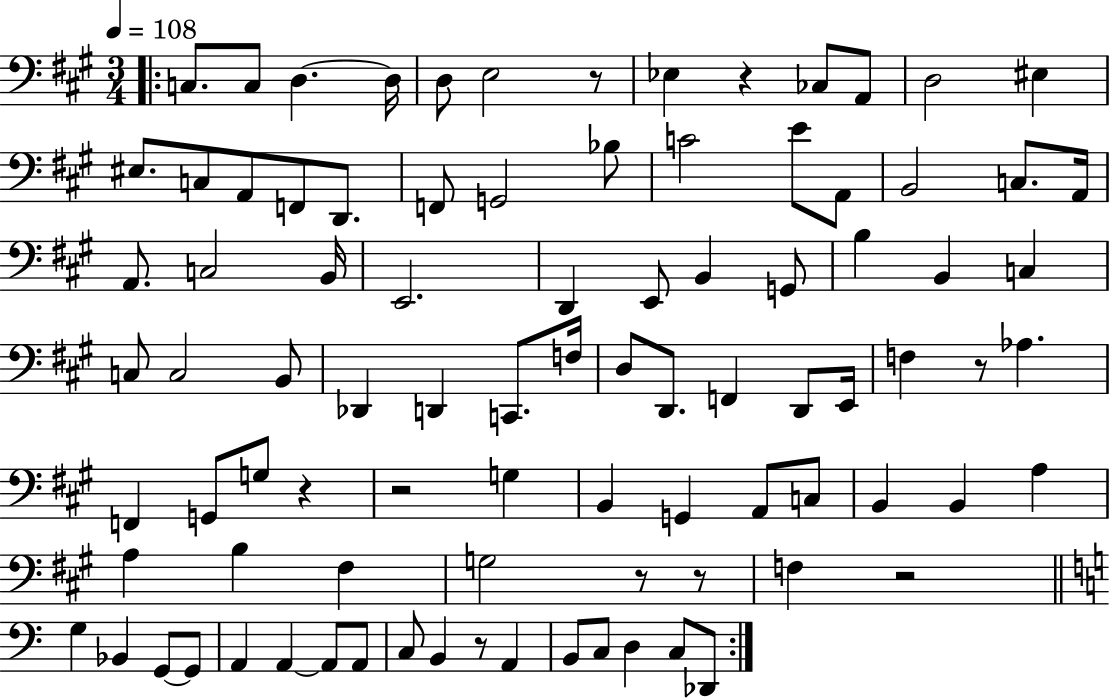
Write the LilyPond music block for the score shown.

{
  \clef bass
  \numericTimeSignature
  \time 3/4
  \key a \major
  \tempo 4 = 108
  \repeat volta 2 { \bar ".|:" c8. c8 d4.~ d16 | d8 e2 r8 | ees4 r4 ces8 a,8 | d2 eis4 | \break eis8. c8 a,8 f,8 d,8. | f,8 g,2 bes8 | c'2 e'8 a,8 | b,2 c8. a,16 | \break a,8. c2 b,16 | e,2. | d,4 e,8 b,4 g,8 | b4 b,4 c4 | \break c8 c2 b,8 | des,4 d,4 c,8. f16 | d8 d,8. f,4 d,8 e,16 | f4 r8 aes4. | \break f,4 g,8 g8 r4 | r2 g4 | b,4 g,4 a,8 c8 | b,4 b,4 a4 | \break a4 b4 fis4 | g2 r8 r8 | f4 r2 | \bar "||" \break \key c \major g4 bes,4 g,8~ g,8 | a,4 a,4~ a,8 a,8 | c8 b,4 r8 a,4 | b,8 c8 d4 c8 des,8 | \break }
}